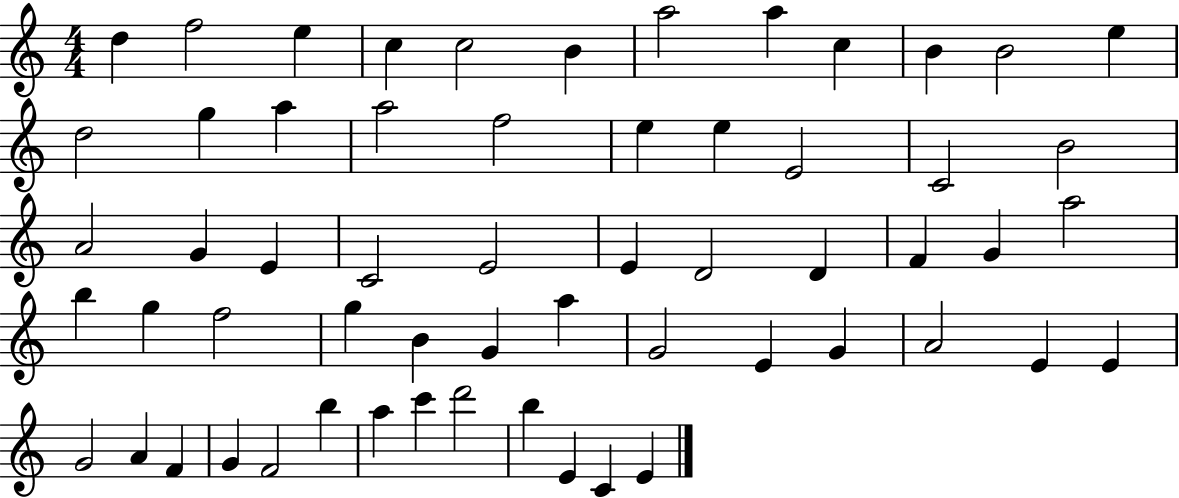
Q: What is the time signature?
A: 4/4